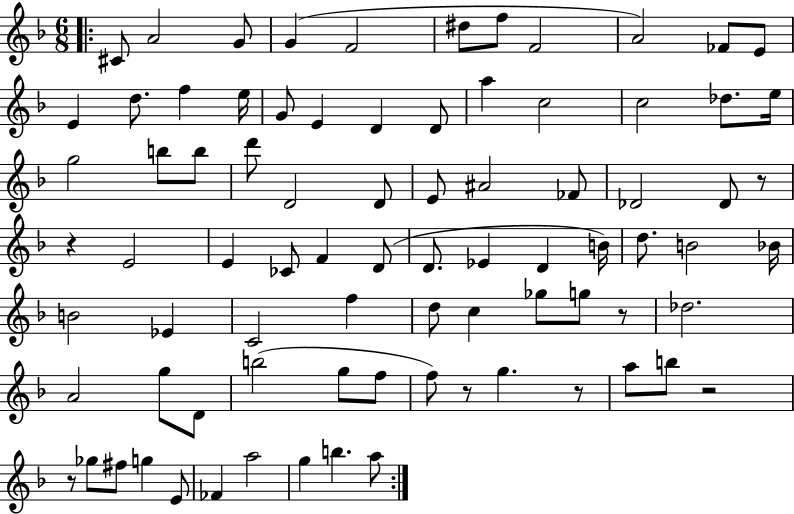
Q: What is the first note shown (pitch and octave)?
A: C#4